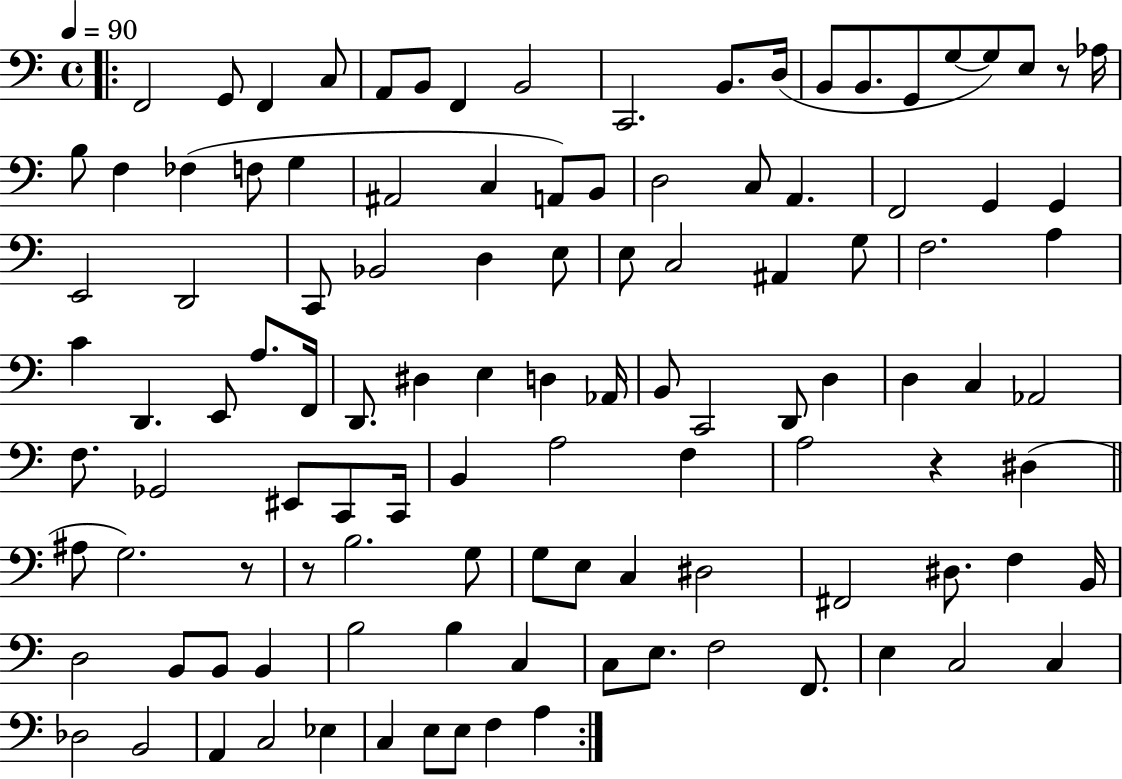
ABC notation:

X:1
T:
M:C
L:1/8
Q:1/4=90
K:C clef=bass
|: F,,4 G,, F,,2 C, | A,, B,, F,,2 B,,4 | C,,6 B,,3/2 (D,/2 | B,, B,,3/2 G,, G,- G,) E, z _A,/2 |
B, F,2 (_F,2 =F, G,2 | ^A,,4 C,2 =A,,) B,, | D,4 C, A,,3 | F,,4 G,,2 G,,2 |
E,,4 D,,4 | C,, _B,,4 D,2 E, | E, C,4 ^A,,2 G, | F,6 A,2 |
C2 D,,3 E,, A,3/2 F,,/2 | D,,3/2 ^D,2 E,2 =D,2 _A,,/2 | B,, C,,4 D,, D,2 | D,2 C,2 _A,,4 |
F,3/2 _G,,4 ^E,, C,, C,,/2 | B,,2 A,4 F,2 | A,4 z2 (^D,2 ||
K:C clef=bass
^A, G,6) z | z B,6 G, | G, E, C,2 ^D,4 | ^F,,4 ^D,3/2 =F,2 B,,/2 |
D,4 B,, B,, B,,2 | B,4 B,2 C,2 | C, E,3/2 F,4 F,,3/2 | E,2 C,4 C,2 |
_D,4 B,,4 | A,,2 C,4 _E,2 | C,2 E, E, F,2 A,2 :|